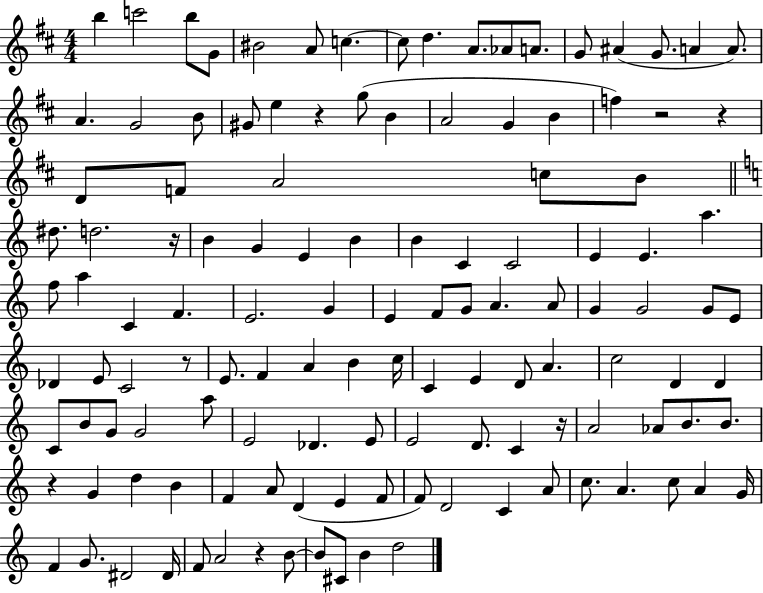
B5/q C6/h B5/e G4/e B#4/h A4/e C5/q. C5/e D5/q. A4/e. Ab4/e A4/e. G4/e A#4/q G4/e. A4/q A4/e. A4/q. G4/h B4/e G#4/e E5/q R/q G5/e B4/q A4/h G4/q B4/q F5/q R/h R/q D4/e F4/e A4/h C5/e B4/e D#5/e. D5/h. R/s B4/q G4/q E4/q B4/q B4/q C4/q C4/h E4/q E4/q. A5/q. F5/e A5/q C4/q F4/q. E4/h. G4/q E4/q F4/e G4/e A4/q. A4/e G4/q G4/h G4/e E4/e Db4/q E4/e C4/h R/e E4/e. F4/q A4/q B4/q C5/s C4/q E4/q D4/e A4/q. C5/h D4/q D4/q C4/e B4/e G4/e G4/h A5/e E4/h Db4/q. E4/e E4/h D4/e. C4/q R/s A4/h Ab4/e B4/e. B4/e. R/q G4/q D5/q B4/q F4/q A4/e D4/q E4/q F4/e F4/e D4/h C4/q A4/e C5/e. A4/q. C5/e A4/q G4/s F4/q G4/e. D#4/h D#4/s F4/e A4/h R/q B4/e B4/e C#4/e B4/q D5/h